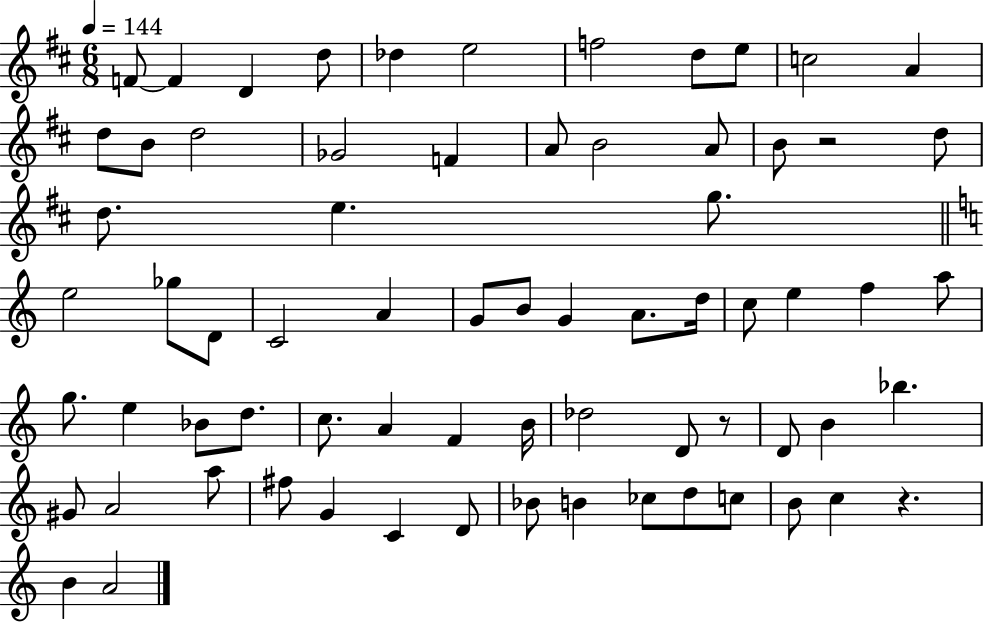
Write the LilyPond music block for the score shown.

{
  \clef treble
  \numericTimeSignature
  \time 6/8
  \key d \major
  \tempo 4 = 144
  f'8~ f'4 d'4 d''8 | des''4 e''2 | f''2 d''8 e''8 | c''2 a'4 | \break d''8 b'8 d''2 | ges'2 f'4 | a'8 b'2 a'8 | b'8 r2 d''8 | \break d''8. e''4. g''8. | \bar "||" \break \key a \minor e''2 ges''8 d'8 | c'2 a'4 | g'8 b'8 g'4 a'8. d''16 | c''8 e''4 f''4 a''8 | \break g''8. e''4 bes'8 d''8. | c''8. a'4 f'4 b'16 | des''2 d'8 r8 | d'8 b'4 bes''4. | \break gis'8 a'2 a''8 | fis''8 g'4 c'4 d'8 | bes'8 b'4 ces''8 d''8 c''8 | b'8 c''4 r4. | \break b'4 a'2 | \bar "|."
}